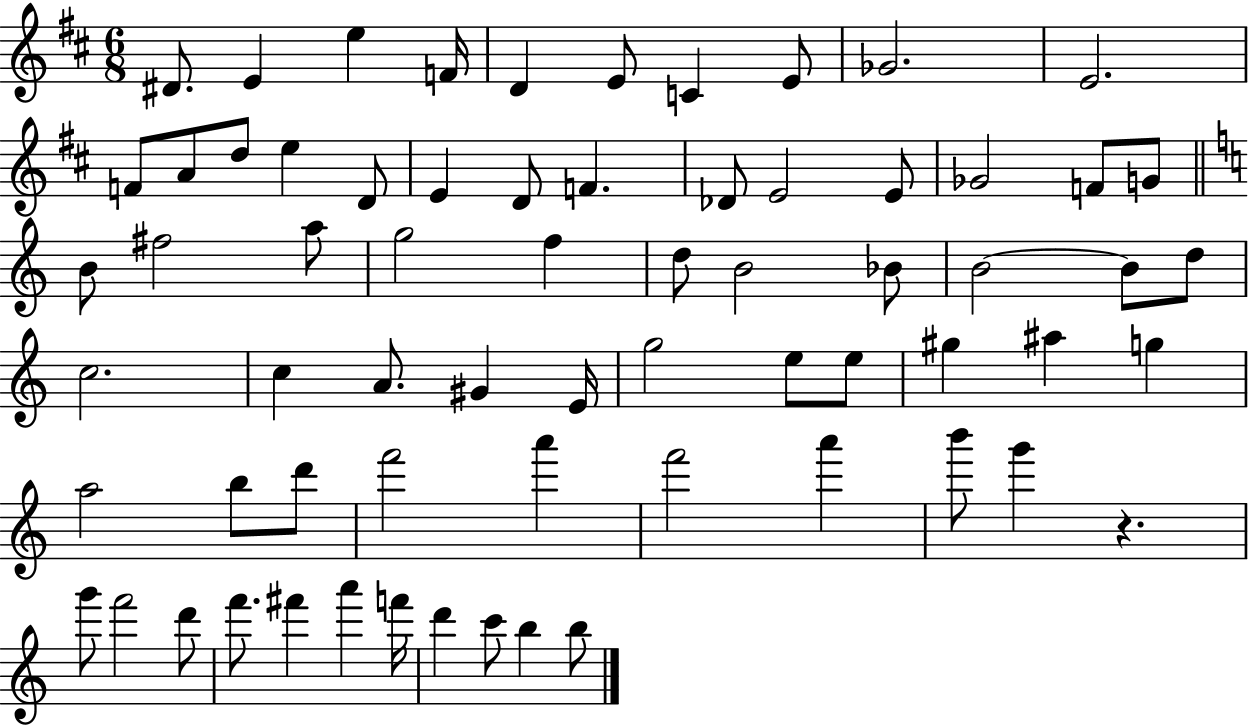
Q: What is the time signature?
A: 6/8